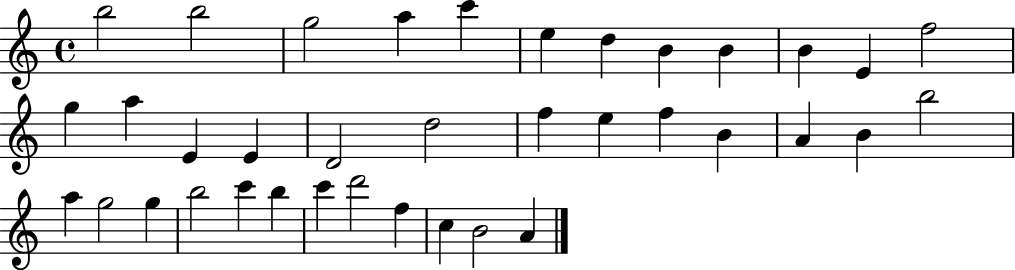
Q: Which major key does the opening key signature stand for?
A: C major